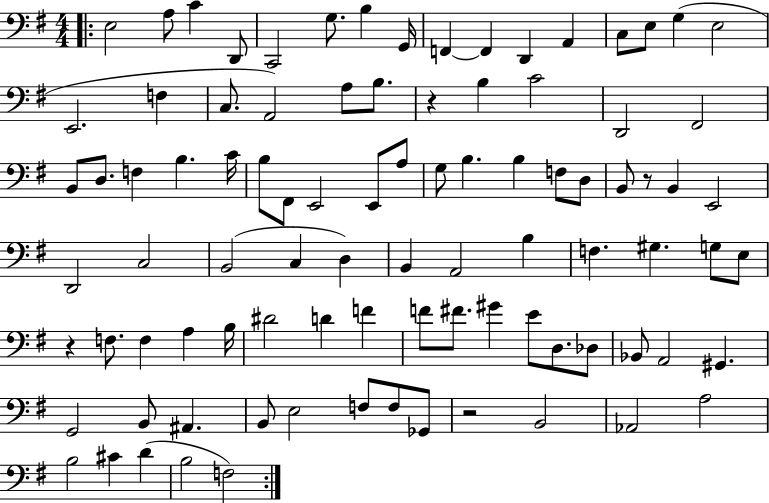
E3/h A3/e C4/q D2/e C2/h G3/e. B3/q G2/s F2/q F2/q D2/q A2/q C3/e E3/e G3/q E3/h E2/h. F3/q C3/e. A2/h A3/e B3/e. R/q B3/q C4/h D2/h F#2/h B2/e D3/e. F3/q B3/q. C4/s B3/e F#2/e E2/h E2/e A3/e G3/e B3/q. B3/q F3/e D3/e B2/e R/e B2/q E2/h D2/h C3/h B2/h C3/q D3/q B2/q A2/h B3/q F3/q. G#3/q. G3/e E3/e R/q F3/e. F3/q A3/q B3/s D#4/h D4/q F4/q F4/e F#4/e. G#4/q E4/e D3/e. Db3/e Bb2/e A2/h G#2/q. G2/h B2/e A#2/q. B2/e E3/h F3/e F3/e Gb2/e R/h B2/h Ab2/h A3/h B3/h C#4/q D4/q B3/h F3/h